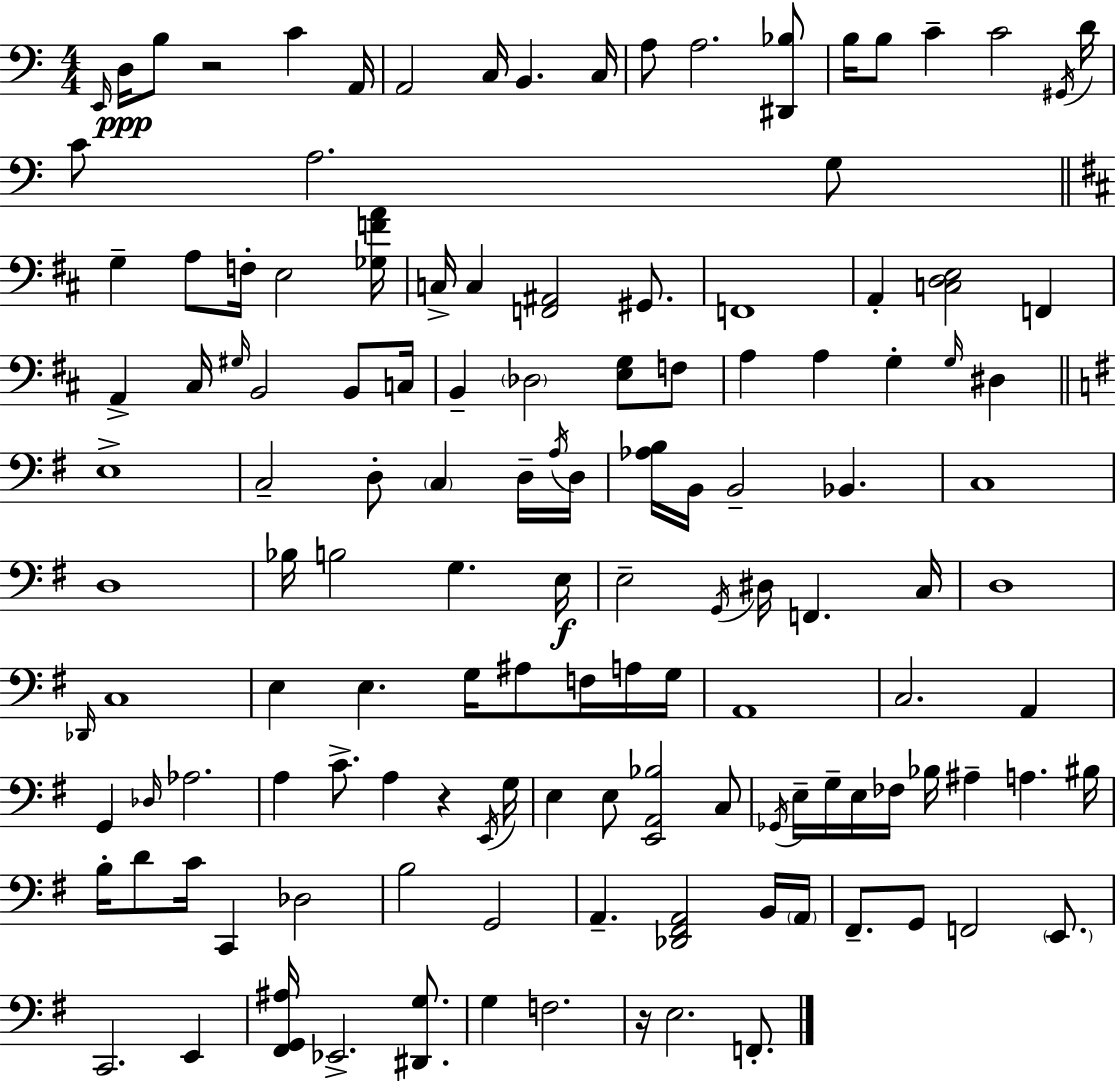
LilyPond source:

{
  \clef bass
  \numericTimeSignature
  \time 4/4
  \key c \major
  \grace { e,16 }\ppp d16 b8 r2 c'4 a,16 | a,2 c16 b,4. c16 | a8 a2. <dis, bes>8 | b16 b8 c'4-- c'2 \acciaccatura { gis,16 } d'16 | \break c'8 a2. g8 | \bar "||" \break \key d \major g4-- a8 f16-. e2 <ges f' a'>16 | c16-> c4 <f, ais,>2 gis,8. | f,1 | a,4-. <c d e>2 f,4 | \break a,4-> cis16 \grace { gis16 } b,2 b,8 c16 | b,4-- \parenthesize des2 <e g>8 f8 | a4 a4 g4-. \grace { g16 } dis4 | \bar "||" \break \key g \major e1-> | c2-- d8-. \parenthesize c4 d16-- \acciaccatura { a16 } d16 | <aes b>16 b,16 b,2-- bes,4. | c1 | \break d1 | bes16 b2 g4. e16\f | e2-- \acciaccatura { g,16 } dis16 f,4. c16 | d1 | \break \grace { des,16 } c1 | e4 e4. g16 ais8 f16 a16 g16 | a,1 | c2. a,4 | \break g,4 \grace { des16 } aes2. | a4 c'8.-> a4 r4 \acciaccatura { e,16 } g16 | e4 e8 <e, a, bes>2 c8 | \acciaccatura { ges,16 } e16-- g16-- e16 fes16 bes16 ais4-- a4. bis16 | \break b16-. d'8 c'16 c,4 des2 | b2 g,2 | a,4.-- <des, fis, a,>2 b,16 \parenthesize a,16 | fis,8.-- g,8 f,2 \parenthesize e,8. | \break c,2. e,4 | <fis, g, ais>16 ees,2.-> <dis, g>8. | g4 f2. | r16 e2. f,8.-. | \break \bar "|."
}